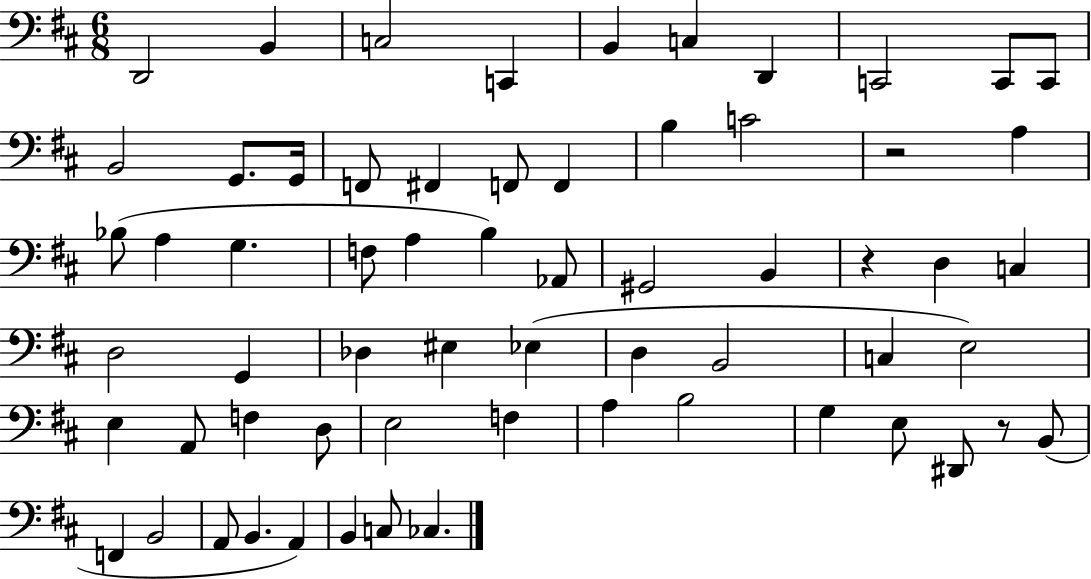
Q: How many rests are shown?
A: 3